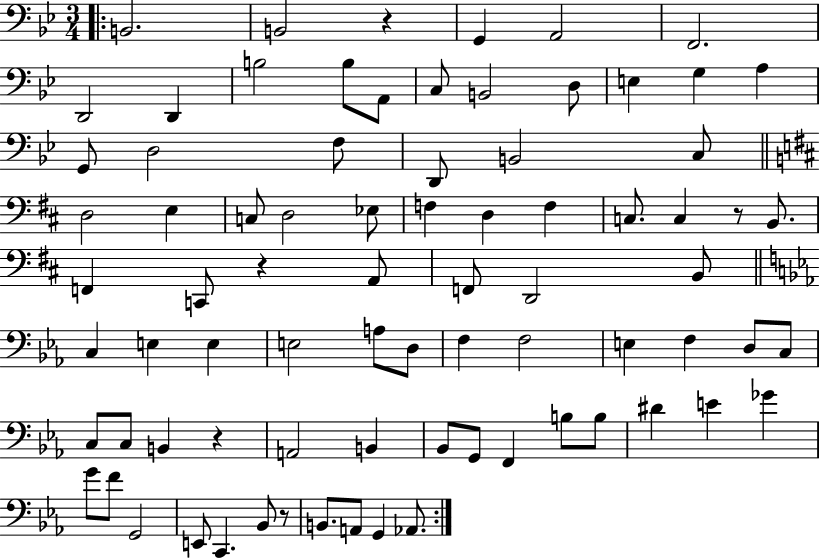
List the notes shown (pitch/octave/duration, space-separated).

B2/h. B2/h R/q G2/q A2/h F2/h. D2/h D2/q B3/h B3/e A2/e C3/e B2/h D3/e E3/q G3/q A3/q G2/e D3/h F3/e D2/e B2/h C3/e D3/h E3/q C3/e D3/h Eb3/e F3/q D3/q F3/q C3/e. C3/q R/e B2/e. F2/q C2/e R/q A2/e F2/e D2/h B2/e C3/q E3/q E3/q E3/h A3/e D3/e F3/q F3/h E3/q F3/q D3/e C3/e C3/e C3/e B2/q R/q A2/h B2/q Bb2/e G2/e F2/q B3/e B3/e D#4/q E4/q Gb4/q G4/e F4/e G2/h E2/e C2/q. Bb2/e R/e B2/e. A2/e G2/q Ab2/e.